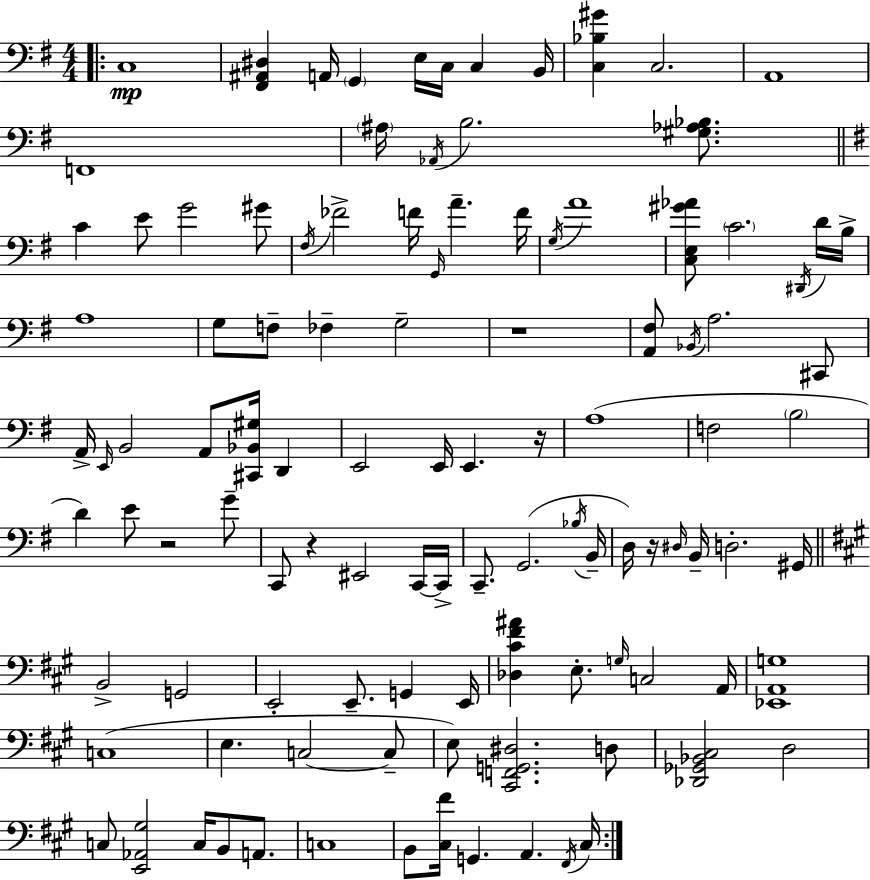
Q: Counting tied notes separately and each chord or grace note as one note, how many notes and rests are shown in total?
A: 108